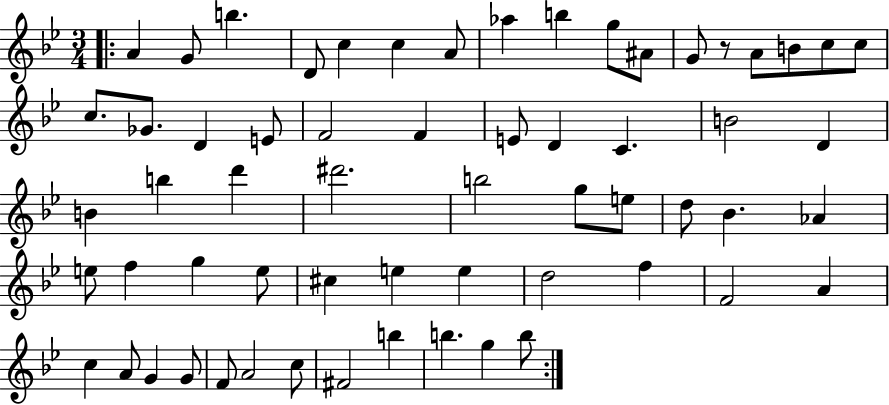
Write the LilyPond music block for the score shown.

{
  \clef treble
  \numericTimeSignature
  \time 3/4
  \key bes \major
  \repeat volta 2 { \bar ".|:" a'4 g'8 b''4. | d'8 c''4 c''4 a'8 | aes''4 b''4 g''8 ais'8 | g'8 r8 a'8 b'8 c''8 c''8 | \break c''8. ges'8. d'4 e'8 | f'2 f'4 | e'8 d'4 c'4. | b'2 d'4 | \break b'4 b''4 d'''4 | dis'''2. | b''2 g''8 e''8 | d''8 bes'4. aes'4 | \break e''8 f''4 g''4 e''8 | cis''4 e''4 e''4 | d''2 f''4 | f'2 a'4 | \break c''4 a'8 g'4 g'8 | f'8 a'2 c''8 | fis'2 b''4 | b''4. g''4 b''8 | \break }
}